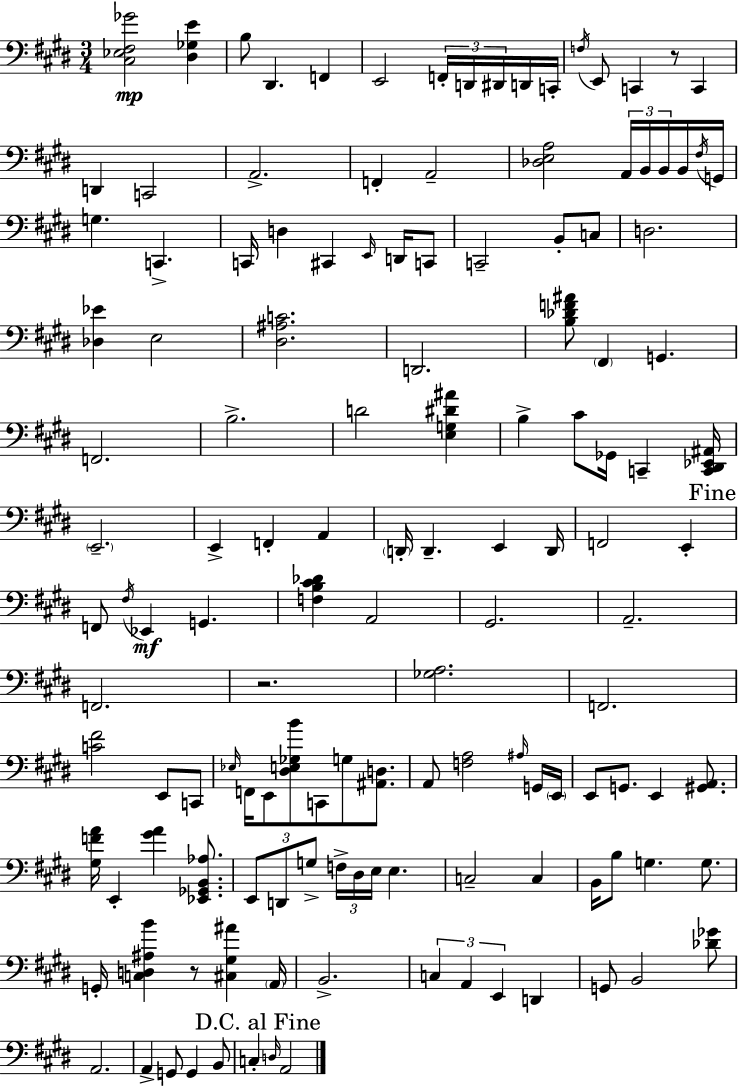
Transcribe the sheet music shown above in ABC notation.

X:1
T:
M:3/4
L:1/8
K:E clef=bass
!mp![C,_E,F,_G]4 [D,_G,=E]2 | B, D,,3 =F,,2 | E,,4 (3.=F,,/2 =D,,/2 ^D,,/2 =D,,/2 .=C,,/2 | {/=F,/2} E,, =C,,2 z =C,,2 |
=D,,2 =C,,4 | !accent!A,,6 | .=F,,2 !tenuto!A,,4 | [_D,E,A,]4 (3A,,/2 B,,/2 B,,/2 B,,/2 {/F,/2} =G,,/2 |
=G,3 !accent!=C,,3 | =C,,/2 =D,2 ^C,,2 {E,,/2} =D,,/2 =C,, | !tenuto!=C,,4 .B,, =C, | =D,6 |
[_D,_E]2 =E,4 | [D,^A,=C]6 | =D,,6 | [B,_D=F^A] ^F,,2 =G,,3 |
=F,,6 | !accent!B,6 | =D4 [E,=G,^D^A]2 | !accent!B,2 C _G,,/2 !tenuto!=C,,2 [=C,,D,,_E,,^A,,]/2 |
!tenuto!E,,6 | !accent!E,,2 .=F,,2 A,,2 | .=D,,/2 !tenuto!=D,,3 E,,2 =D,,/2 | =F,,4 .E,,2 "^Fine"|
=F,, {/^F,/2} !mf!_E,,2 =G,,3 | [=F,B,C_D]2 A,,4 | G,,6 | !tenuto!A,,6 |
=F,,6 | z6 | [_G,A,]6 | =F,,6 |
[=CF]4 E,, =C,, | {_E,/2} =F,,/2 =E,, [D,=E,_G,B] =C,, =G, [^A,,=D,]3/2 | A,, [=F,A,]4 {^A,/2} =G,,/2 E,,/2 | E,, =G,,3/2 E,,2 [^G,,A,,]3/2 |
[G,=FA]/2 .E,,2 [GA]2 [_E,,_G,,B,,_A,]3/2 | (3E,, =D,, !accent!=G, (3!accent!=F,/2 ^D,/2 E,/2 E,3 | !tenuto!=C,4 =C,2 | B,,/2 B, =G,3 =G,3/2 |
.=G,,/2 [=C,=D,^A,B]2 z [^C,^G,^A]2 =A,,/2 | !accent!B,,6 | (3=C,2 A,,2 E,,2 =D,,2 | =G,, B,,4 [_D_G] |
A,,6 | !accent!A,,2 =G,, =G,,2 B,, | .=C,2 {=D,/2} A,,4 "^D.C. al Fine"|]